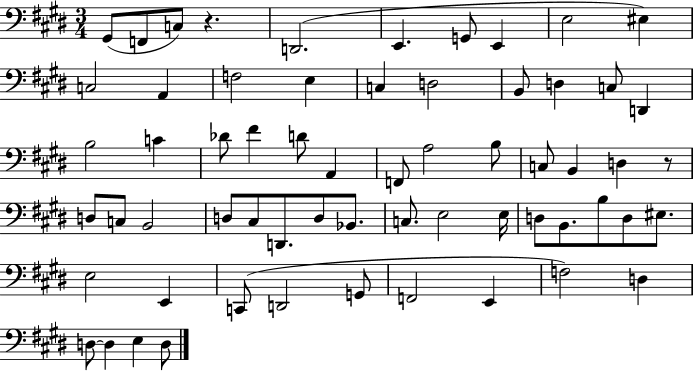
{
  \clef bass
  \numericTimeSignature
  \time 3/4
  \key e \major
  gis,8( f,8 c8) r4. | d,2.( | e,4. g,8 e,4 | e2 eis4) | \break c2 a,4 | f2 e4 | c4 d2 | b,8 d4 c8 d,4 | \break b2 c'4 | des'8 fis'4 d'8 a,4 | f,8 a2 b8 | c8 b,4 d4 r8 | \break d8 c8 b,2 | d8 cis8 d,8. d8 bes,8. | c8. e2 e16 | d8 b,8. b8 d8 eis8. | \break e2 e,4 | c,8( d,2 g,8 | f,2 e,4 | f2) d4 | \break d8~ d4 e4 d8 | \bar "|."
}